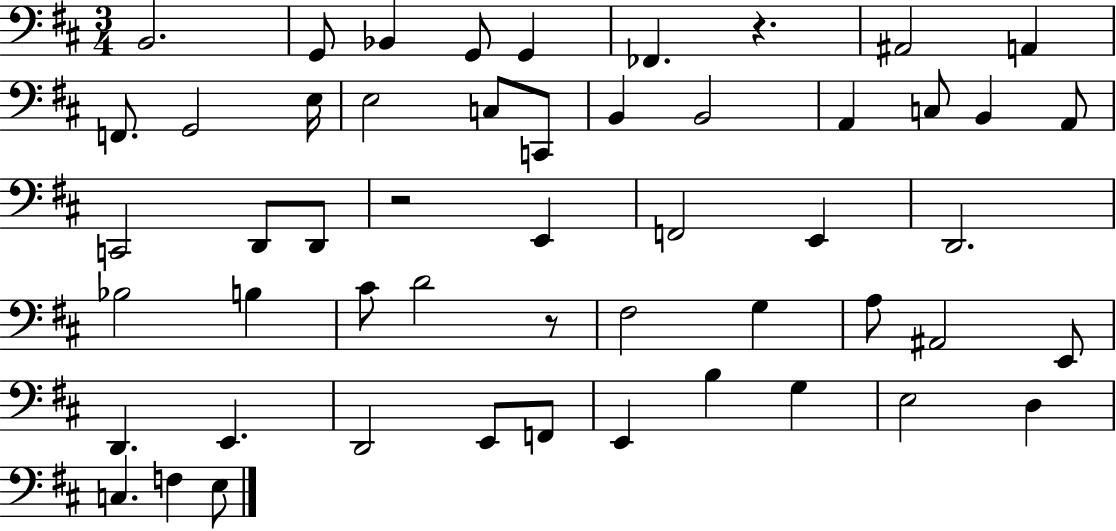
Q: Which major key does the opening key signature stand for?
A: D major